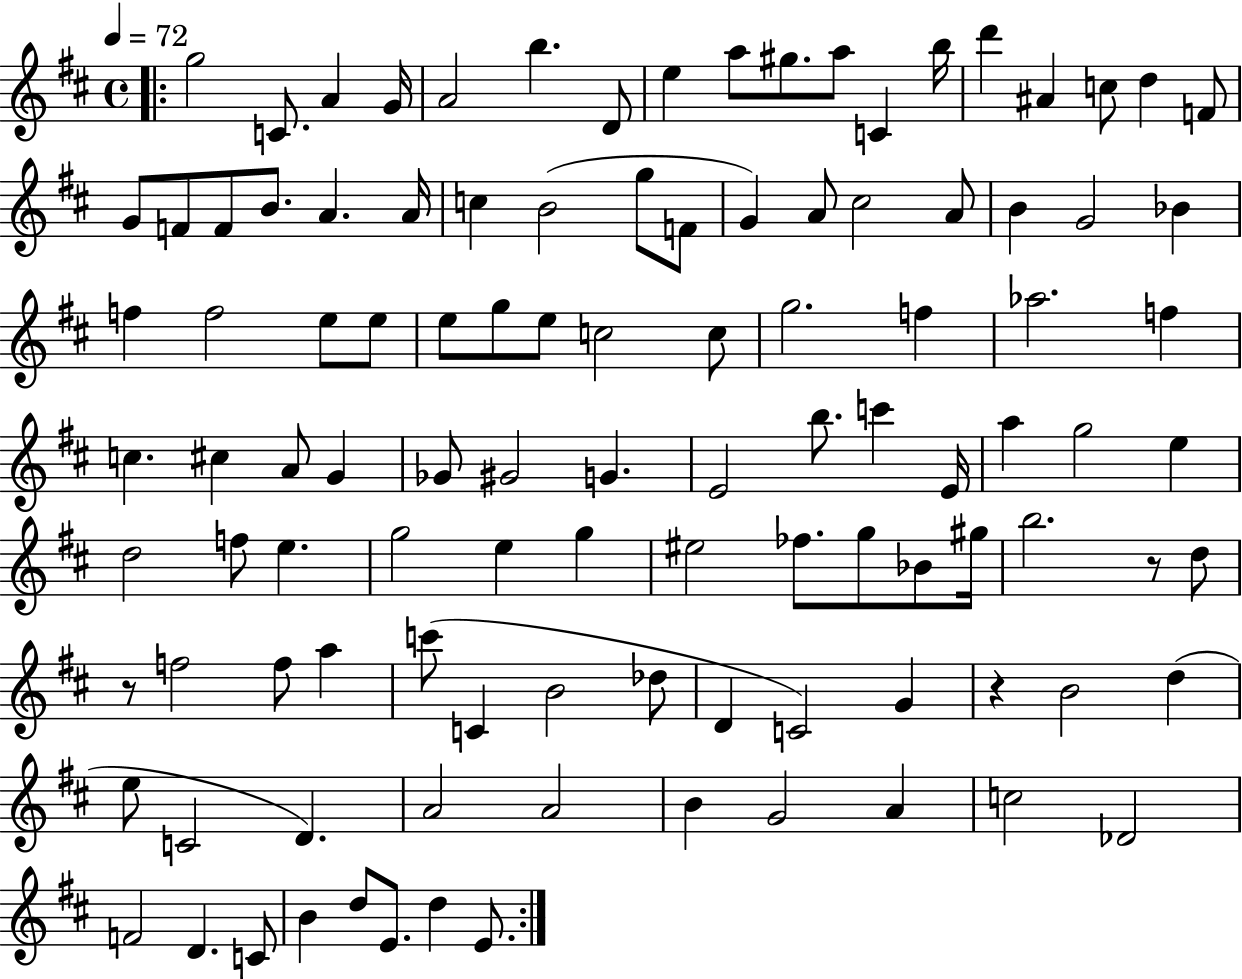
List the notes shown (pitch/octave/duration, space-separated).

G5/h C4/e. A4/q G4/s A4/h B5/q. D4/e E5/q A5/e G#5/e. A5/e C4/q B5/s D6/q A#4/q C5/e D5/q F4/e G4/e F4/e F4/e B4/e. A4/q. A4/s C5/q B4/h G5/e F4/e G4/q A4/e C#5/h A4/e B4/q G4/h Bb4/q F5/q F5/h E5/e E5/e E5/e G5/e E5/e C5/h C5/e G5/h. F5/q Ab5/h. F5/q C5/q. C#5/q A4/e G4/q Gb4/e G#4/h G4/q. E4/h B5/e. C6/q E4/s A5/q G5/h E5/q D5/h F5/e E5/q. G5/h E5/q G5/q E#5/h Fb5/e. G5/e Bb4/e G#5/s B5/h. R/e D5/e R/e F5/h F5/e A5/q C6/e C4/q B4/h Db5/e D4/q C4/h G4/q R/q B4/h D5/q E5/e C4/h D4/q. A4/h A4/h B4/q G4/h A4/q C5/h Db4/h F4/h D4/q. C4/e B4/q D5/e E4/e. D5/q E4/e.